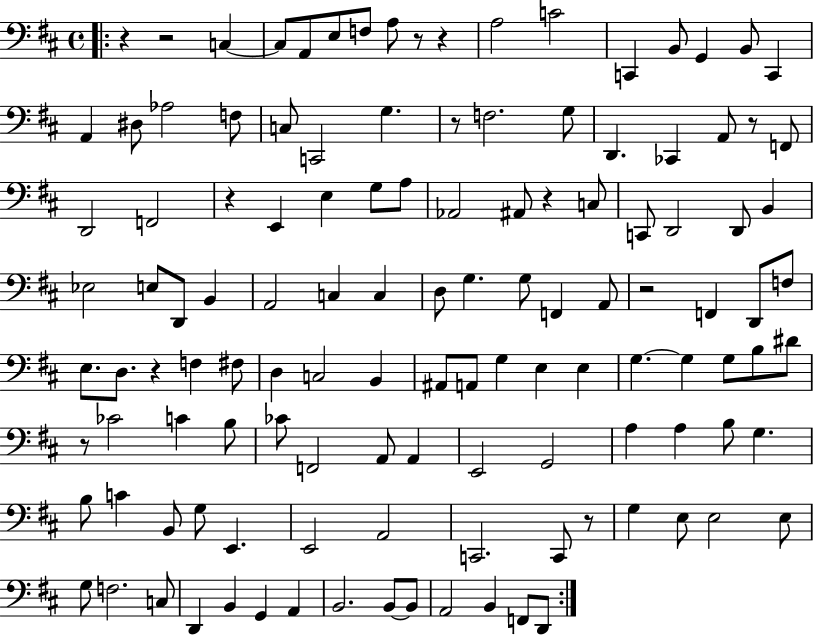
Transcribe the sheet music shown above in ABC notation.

X:1
T:
M:C
L:1/8
K:D clef=bass
|: z2 z4 =C,2- | =C, A,, E, =F, A, z z2 | A,4 =C4 | =C,,2 B,, G,,2 B,, =C,,2 |
A,,2 ^D, _A,4 =F, | =C, =C,,4 G,3 | z =F,6 G, | D,,3 _C,,2 A,, z =F,, |
D,,4 =F,,4 | z2 E,,2 E,2 G, A, | _A,,4 ^A,, z2 =C, | =C,, D,,4 D,, B,,2 |
_E,4 =E, D,, B,,2 | A,,4 =C,2 =C,2 | D, G,3 G, =F,,2 A,, | z4 =F,,2 D,, =F, |
E,3/2 D,3/2 z2 =F,2 ^F, | D,2 =C,4 B,,2 | ^A,, =A,, G,2 E,2 E,2 | G,3- G,2 G, B, ^D |
z _C4 =C2 B, | _C =F,,4 A,, A,,2 | E,,4 G,,4 | A,2 A,2 B, G,3 |
B, =C2 B,, G, E,,3 | E,,4 A,,4 | =C,,6 =C,, z | G,2 E, E,4 E, |
G, =F,6 =C, | D,,2 B,,2 G,,2 A,,2 | B,,6 B,,- B,, | A,,4 B,,2 =F,, D,, :|